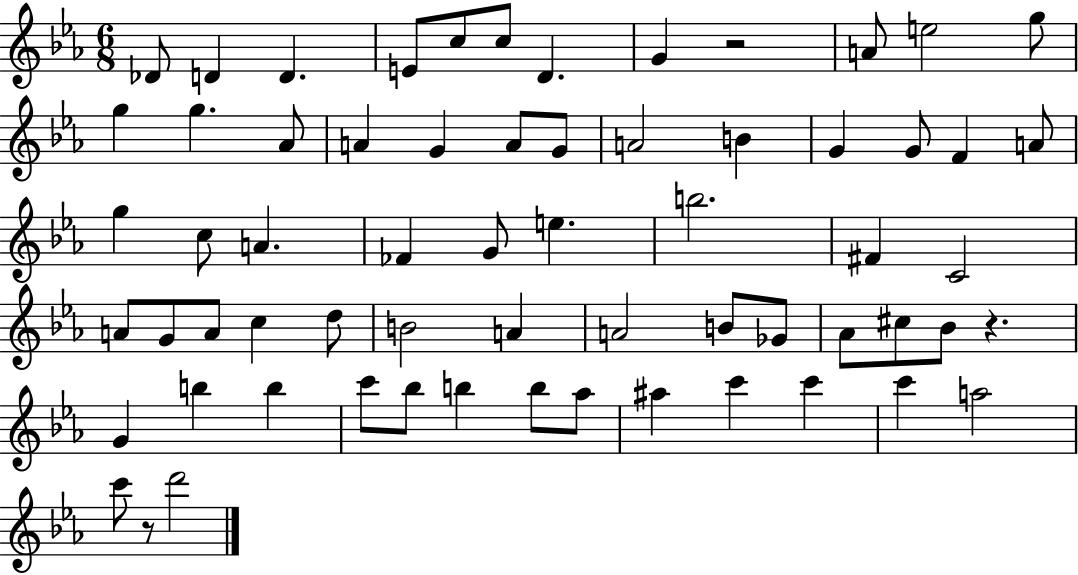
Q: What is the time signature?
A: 6/8